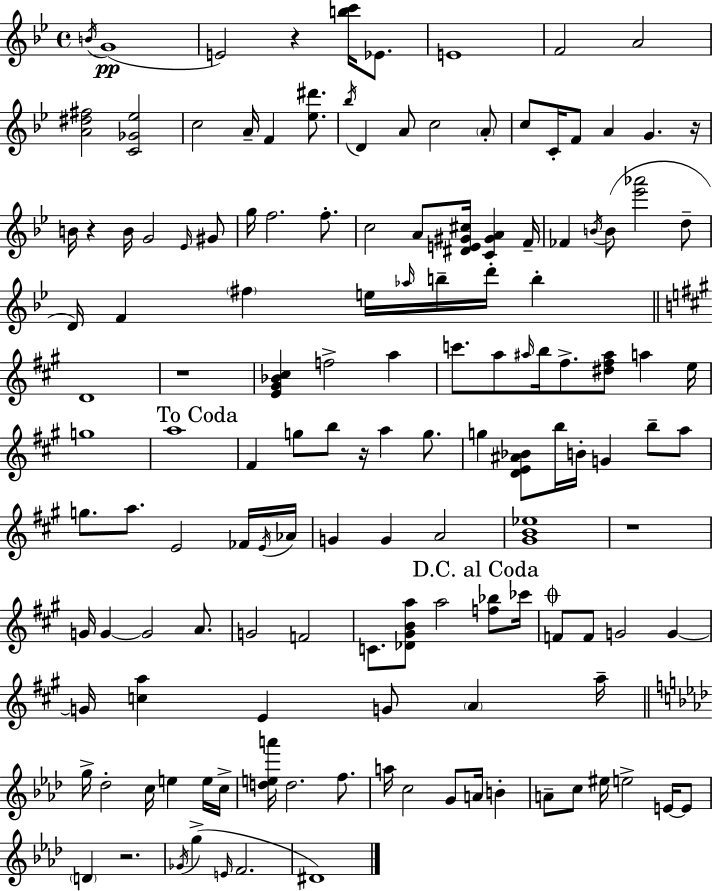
{B4/s} G4/w E4/h R/q [B5,C6]/s Eb4/e. E4/w F4/h A4/h [A4,D#5,F#5]/h [C4,Gb4,Eb5]/h C5/h A4/s F4/q [Eb5,D#6]/e. {Bb5/s} D4/q A4/e C5/h A4/e C5/e C4/s F4/e A4/q G4/q. R/s B4/s R/q B4/s G4/h {Eb4/s} G#4/e G5/s F5/h. F5/e. C5/h A4/e [D#4,E4,G#4,C#5]/s [C4,G#4,A4]/q F4/s Fb4/q {B4/s} B4/e [Eb6,Ab6]/h D5/e D4/s F4/q F#5/q E5/s {Ab5/s} B5/s D6/s B5/q D4/w R/w [E4,G#4,Bb4,C#5]/q F5/h A5/q C6/e. A5/e {A#5/s} B5/s F#5/e. [D#5,F#5,A#5]/e A5/q E5/s G5/w A5/w F#4/q G5/e B5/e R/s A5/q G5/e. G5/q [D4,E4,A#4,Bb4]/e B5/s B4/s G4/q B5/e A5/e G5/e. A5/e. E4/h Fb4/s {E4/s} Ab4/s G4/q G4/q A4/h [G#4,B4,Eb5]/w R/w G4/s G4/q G4/h A4/e. G4/h F4/h C4/e. [Db4,G#4,B4,A5]/e A5/h [F5,Bb5]/e Cb6/s F4/e F4/e G4/h G4/q G4/s [C5,A5]/q E4/q G4/e A4/q A5/s G5/s Db5/h C5/s E5/q E5/s C5/s [D5,E5,A6]/s D5/h. F5/e. A5/s C5/h G4/e A4/s B4/q A4/e C5/e E#5/s E5/h E4/s E4/e D4/q R/h. {Gb4/s} G5/q {E4/s} F4/h. D#4/w